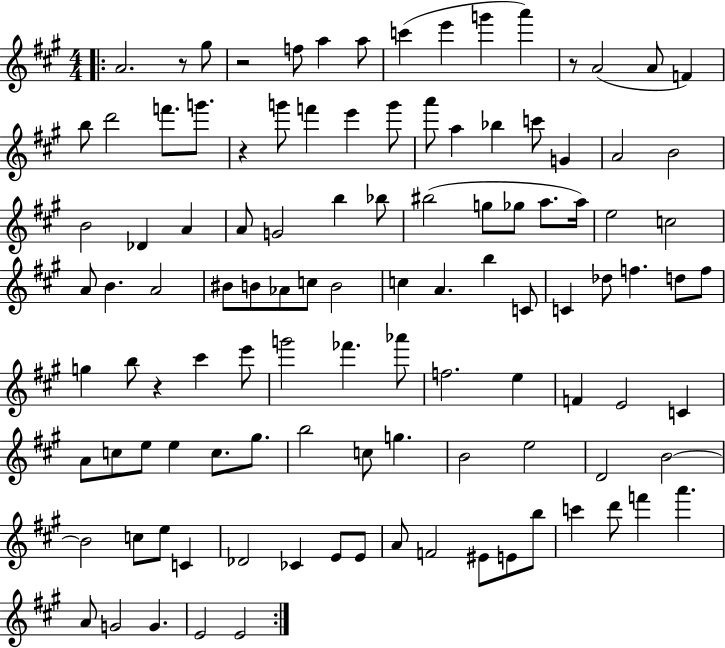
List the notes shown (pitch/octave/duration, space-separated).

A4/h. R/e G#5/e R/h F5/e A5/q A5/e C6/q E6/q G6/q A6/q R/e A4/h A4/e F4/q B5/e D6/h F6/e. G6/e. R/q G6/e F6/q E6/q G6/e A6/e A5/q Bb5/q C6/e G4/q A4/h B4/h B4/h Db4/q A4/q A4/e G4/h B5/q Bb5/e B#5/h G5/e Gb5/e A5/e. A5/s E5/h C5/h A4/e B4/q. A4/h B#4/e B4/e Ab4/e C5/e B4/h C5/q A4/q. B5/q C4/e C4/q Db5/e F5/q. D5/e F5/e G5/q B5/e R/q C#6/q E6/e G6/h Fb6/q. Ab6/e F5/h. E5/q F4/q E4/h C4/q A4/e C5/e E5/e E5/q C5/e. G#5/e. B5/h C5/e G5/q. B4/h E5/h D4/h B4/h B4/h C5/e E5/e C4/q Db4/h Cb4/q E4/e E4/e A4/e F4/h E#4/e E4/e B5/e C6/q D6/e F6/q A6/q. A4/e G4/h G4/q. E4/h E4/h